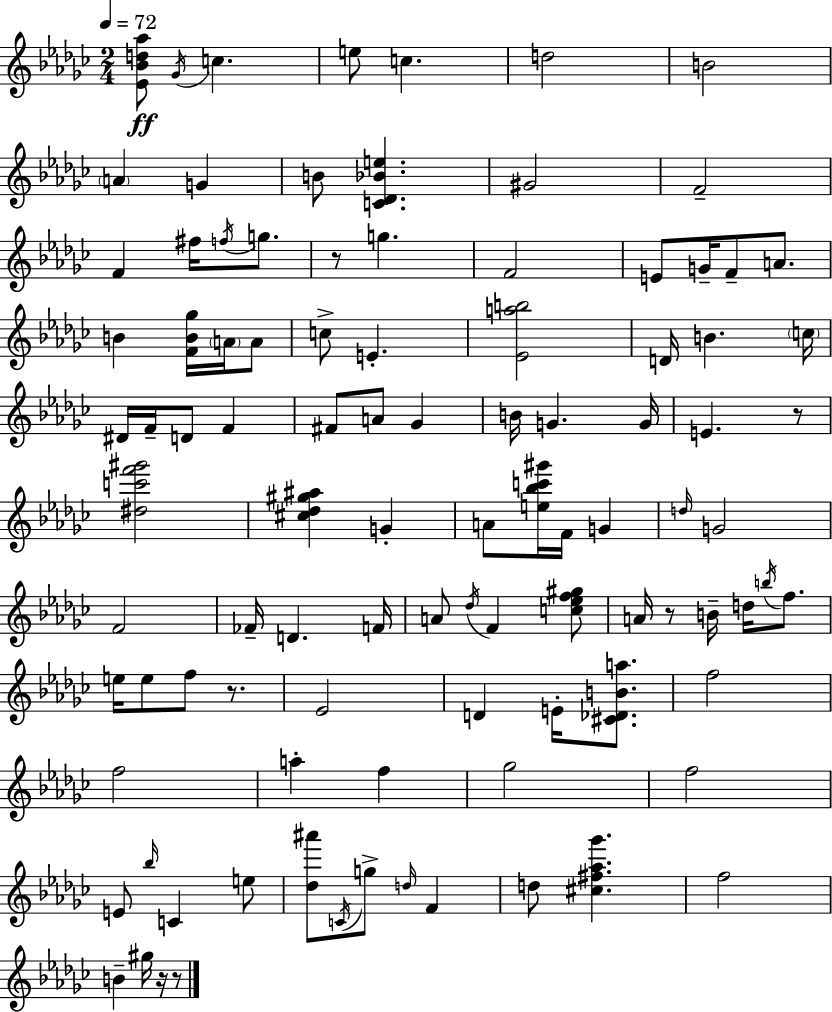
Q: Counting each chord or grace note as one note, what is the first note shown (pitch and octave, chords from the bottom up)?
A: [Eb4,Bb4,D5,Ab5]